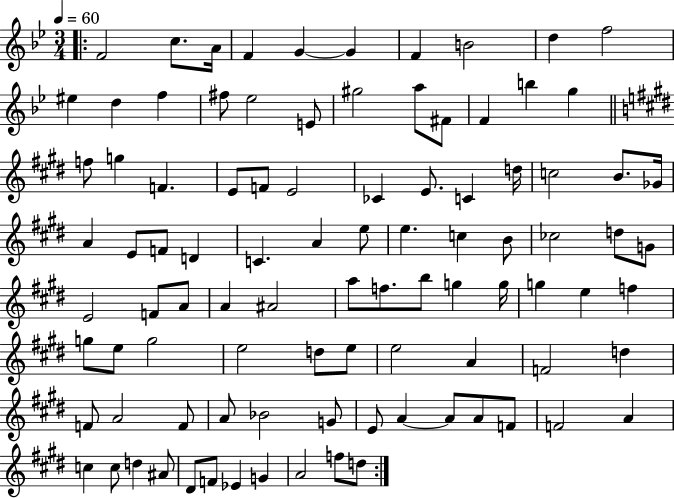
F4/h C5/e. A4/s F4/q G4/q G4/q F4/q B4/h D5/q F5/h E#5/q D5/q F5/q F#5/e Eb5/h E4/e G#5/h A5/e F#4/e F4/q B5/q G5/q F5/e G5/q F4/q. E4/e F4/e E4/h Cb4/q E4/e. C4/q D5/s C5/h B4/e. Gb4/s A4/q E4/e F4/e D4/q C4/q. A4/q E5/e E5/q. C5/q B4/e Cb5/h D5/e G4/e E4/h F4/e A4/e A4/q A#4/h A5/e F5/e. B5/e G5/q G5/s G5/q E5/q F5/q G5/e E5/e G5/h E5/h D5/e E5/e E5/h A4/q F4/h D5/q F4/e A4/h F4/e A4/e Bb4/h G4/e E4/e A4/q A4/e A4/e F4/e F4/h A4/q C5/q C5/e D5/q A#4/e D#4/e F4/e Eb4/q G4/q A4/h F5/e D5/e